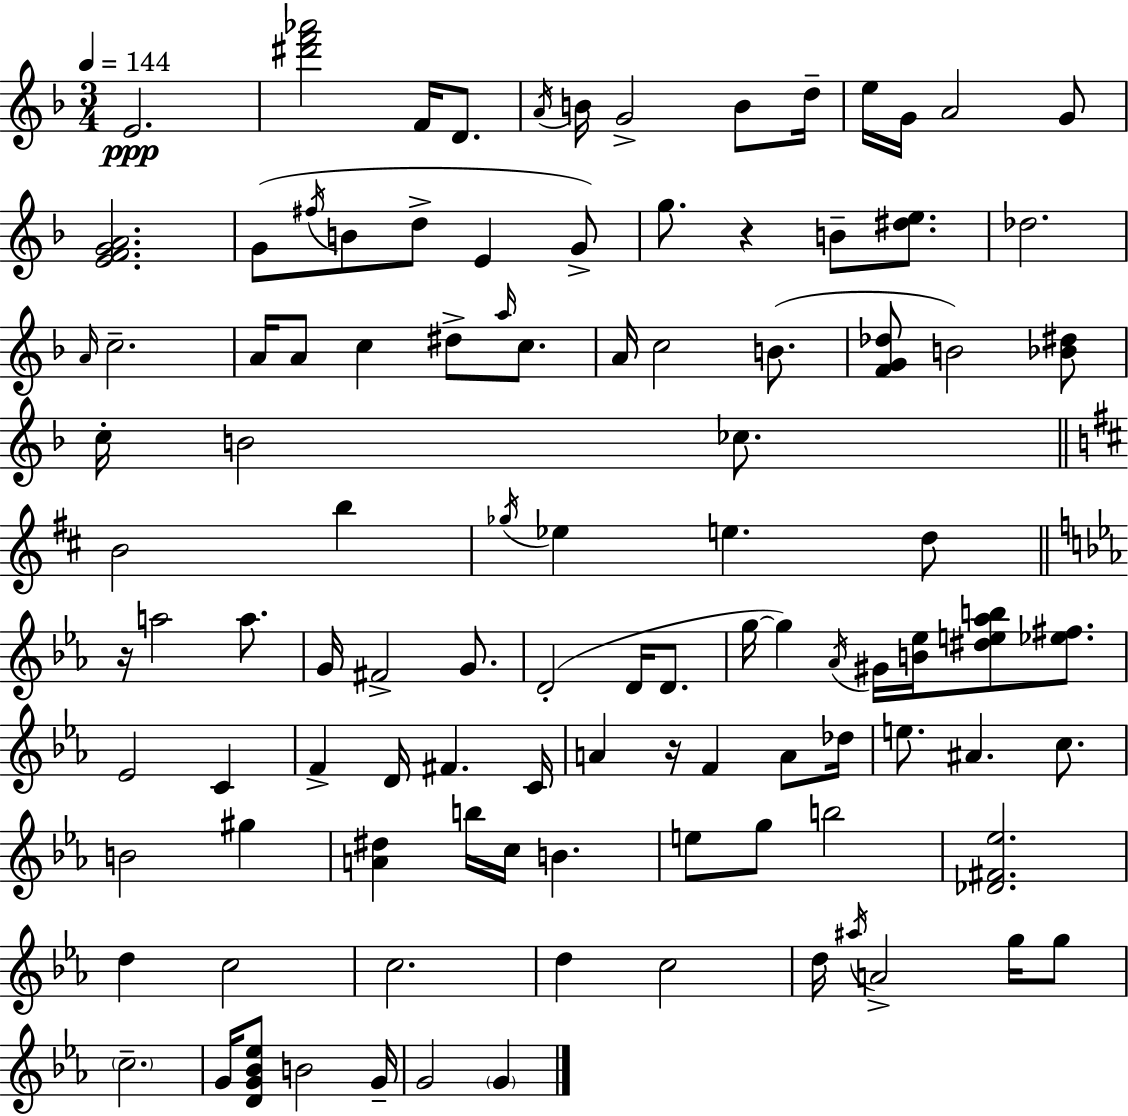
E4/h. [D#6,F6,Ab6]/h F4/s D4/e. {A4/s} B4/s G4/h B4/e D5/s E5/s G4/s A4/h G4/e [E4,F4,G4,A4]/h. G4/e {F#5/s} B4/e D5/e E4/q G4/e G5/e. R/q B4/e [D#5,E5]/e. Db5/h. {A4/s} C5/h. A4/s A4/e C5/q D#5/e {A5/s} C5/e. A4/s C5/h B4/e. [F4,G4,Db5]/e B4/h [Bb4,D#5]/e C5/s B4/h Cb5/e. B4/h B5/q {Gb5/s} Eb5/q E5/q. D5/e R/s A5/h A5/e. G4/s F#4/h G4/e. D4/h D4/s D4/e. G5/s G5/q {Ab4/s} G#4/s [B4,Eb5]/s [D#5,E5,Ab5,B5]/e [Eb5,F#5]/e. Eb4/h C4/q F4/q D4/s F#4/q. C4/s A4/q R/s F4/q A4/e Db5/s E5/e. A#4/q. C5/e. B4/h G#5/q [A4,D#5]/q B5/s C5/s B4/q. E5/e G5/e B5/h [Db4,F#4,Eb5]/h. D5/q C5/h C5/h. D5/q C5/h D5/s {A#5/s} A4/h G5/s G5/e C5/h. G4/s [D4,G4,Bb4,Eb5]/e B4/h G4/s G4/h G4/q